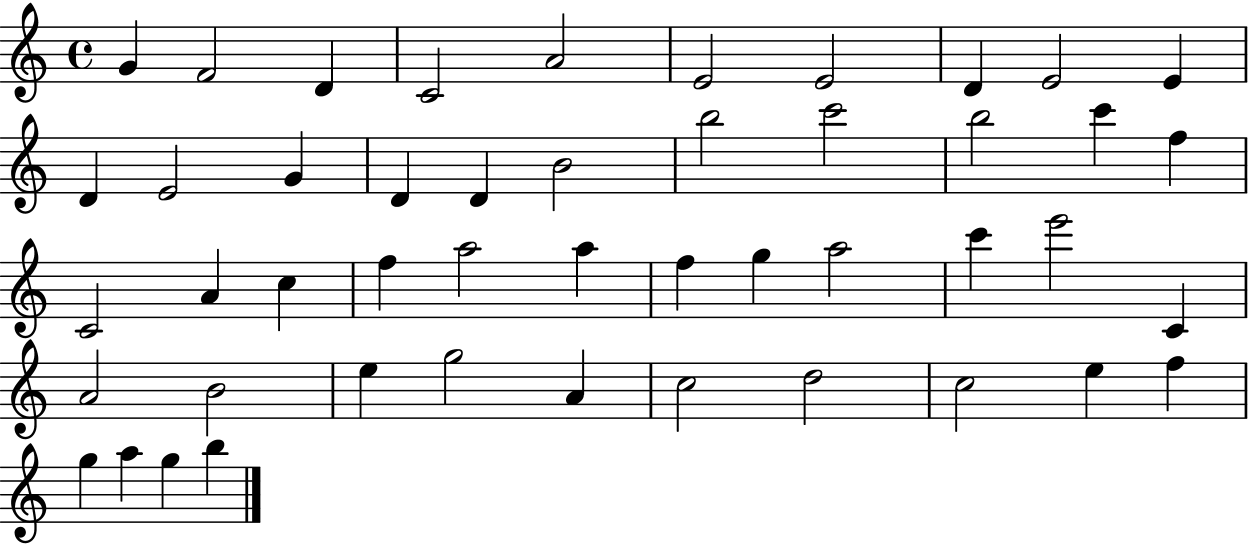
X:1
T:
M:C
L:1/8
K:C
G2 F4 D2 | C4 A4 | E4 E4 | D2 E4 E2 |
D2 E4 G2 | D2 D2 B4 | b4 c'4 | b4 c'2 f2 |
C4 A2 c2 | f2 a4 a2 | f2 g2 a4 | c'2 e'4 C2 |
A4 B4 | e2 g4 A2 | c4 d4 | c4 e2 f2 |
g2 a2 g2 b2 |]